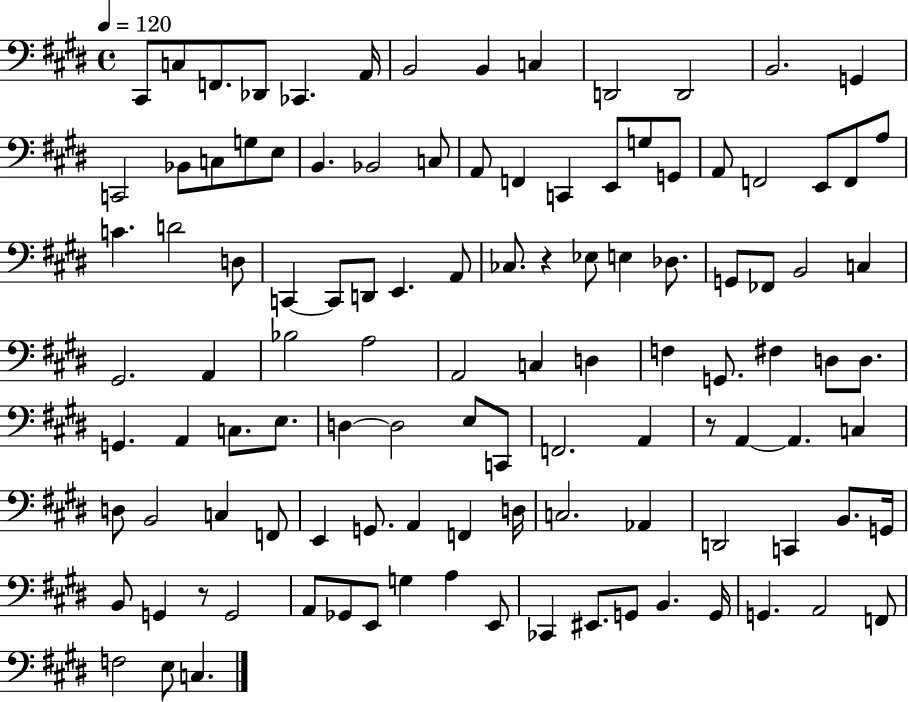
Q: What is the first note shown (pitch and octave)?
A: C#2